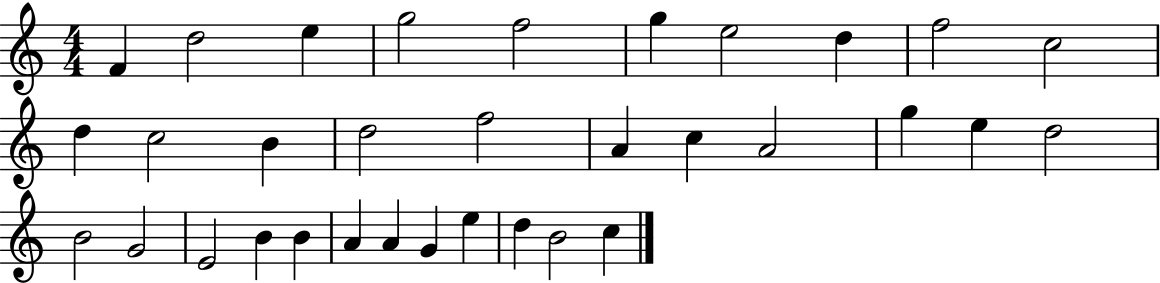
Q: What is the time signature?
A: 4/4